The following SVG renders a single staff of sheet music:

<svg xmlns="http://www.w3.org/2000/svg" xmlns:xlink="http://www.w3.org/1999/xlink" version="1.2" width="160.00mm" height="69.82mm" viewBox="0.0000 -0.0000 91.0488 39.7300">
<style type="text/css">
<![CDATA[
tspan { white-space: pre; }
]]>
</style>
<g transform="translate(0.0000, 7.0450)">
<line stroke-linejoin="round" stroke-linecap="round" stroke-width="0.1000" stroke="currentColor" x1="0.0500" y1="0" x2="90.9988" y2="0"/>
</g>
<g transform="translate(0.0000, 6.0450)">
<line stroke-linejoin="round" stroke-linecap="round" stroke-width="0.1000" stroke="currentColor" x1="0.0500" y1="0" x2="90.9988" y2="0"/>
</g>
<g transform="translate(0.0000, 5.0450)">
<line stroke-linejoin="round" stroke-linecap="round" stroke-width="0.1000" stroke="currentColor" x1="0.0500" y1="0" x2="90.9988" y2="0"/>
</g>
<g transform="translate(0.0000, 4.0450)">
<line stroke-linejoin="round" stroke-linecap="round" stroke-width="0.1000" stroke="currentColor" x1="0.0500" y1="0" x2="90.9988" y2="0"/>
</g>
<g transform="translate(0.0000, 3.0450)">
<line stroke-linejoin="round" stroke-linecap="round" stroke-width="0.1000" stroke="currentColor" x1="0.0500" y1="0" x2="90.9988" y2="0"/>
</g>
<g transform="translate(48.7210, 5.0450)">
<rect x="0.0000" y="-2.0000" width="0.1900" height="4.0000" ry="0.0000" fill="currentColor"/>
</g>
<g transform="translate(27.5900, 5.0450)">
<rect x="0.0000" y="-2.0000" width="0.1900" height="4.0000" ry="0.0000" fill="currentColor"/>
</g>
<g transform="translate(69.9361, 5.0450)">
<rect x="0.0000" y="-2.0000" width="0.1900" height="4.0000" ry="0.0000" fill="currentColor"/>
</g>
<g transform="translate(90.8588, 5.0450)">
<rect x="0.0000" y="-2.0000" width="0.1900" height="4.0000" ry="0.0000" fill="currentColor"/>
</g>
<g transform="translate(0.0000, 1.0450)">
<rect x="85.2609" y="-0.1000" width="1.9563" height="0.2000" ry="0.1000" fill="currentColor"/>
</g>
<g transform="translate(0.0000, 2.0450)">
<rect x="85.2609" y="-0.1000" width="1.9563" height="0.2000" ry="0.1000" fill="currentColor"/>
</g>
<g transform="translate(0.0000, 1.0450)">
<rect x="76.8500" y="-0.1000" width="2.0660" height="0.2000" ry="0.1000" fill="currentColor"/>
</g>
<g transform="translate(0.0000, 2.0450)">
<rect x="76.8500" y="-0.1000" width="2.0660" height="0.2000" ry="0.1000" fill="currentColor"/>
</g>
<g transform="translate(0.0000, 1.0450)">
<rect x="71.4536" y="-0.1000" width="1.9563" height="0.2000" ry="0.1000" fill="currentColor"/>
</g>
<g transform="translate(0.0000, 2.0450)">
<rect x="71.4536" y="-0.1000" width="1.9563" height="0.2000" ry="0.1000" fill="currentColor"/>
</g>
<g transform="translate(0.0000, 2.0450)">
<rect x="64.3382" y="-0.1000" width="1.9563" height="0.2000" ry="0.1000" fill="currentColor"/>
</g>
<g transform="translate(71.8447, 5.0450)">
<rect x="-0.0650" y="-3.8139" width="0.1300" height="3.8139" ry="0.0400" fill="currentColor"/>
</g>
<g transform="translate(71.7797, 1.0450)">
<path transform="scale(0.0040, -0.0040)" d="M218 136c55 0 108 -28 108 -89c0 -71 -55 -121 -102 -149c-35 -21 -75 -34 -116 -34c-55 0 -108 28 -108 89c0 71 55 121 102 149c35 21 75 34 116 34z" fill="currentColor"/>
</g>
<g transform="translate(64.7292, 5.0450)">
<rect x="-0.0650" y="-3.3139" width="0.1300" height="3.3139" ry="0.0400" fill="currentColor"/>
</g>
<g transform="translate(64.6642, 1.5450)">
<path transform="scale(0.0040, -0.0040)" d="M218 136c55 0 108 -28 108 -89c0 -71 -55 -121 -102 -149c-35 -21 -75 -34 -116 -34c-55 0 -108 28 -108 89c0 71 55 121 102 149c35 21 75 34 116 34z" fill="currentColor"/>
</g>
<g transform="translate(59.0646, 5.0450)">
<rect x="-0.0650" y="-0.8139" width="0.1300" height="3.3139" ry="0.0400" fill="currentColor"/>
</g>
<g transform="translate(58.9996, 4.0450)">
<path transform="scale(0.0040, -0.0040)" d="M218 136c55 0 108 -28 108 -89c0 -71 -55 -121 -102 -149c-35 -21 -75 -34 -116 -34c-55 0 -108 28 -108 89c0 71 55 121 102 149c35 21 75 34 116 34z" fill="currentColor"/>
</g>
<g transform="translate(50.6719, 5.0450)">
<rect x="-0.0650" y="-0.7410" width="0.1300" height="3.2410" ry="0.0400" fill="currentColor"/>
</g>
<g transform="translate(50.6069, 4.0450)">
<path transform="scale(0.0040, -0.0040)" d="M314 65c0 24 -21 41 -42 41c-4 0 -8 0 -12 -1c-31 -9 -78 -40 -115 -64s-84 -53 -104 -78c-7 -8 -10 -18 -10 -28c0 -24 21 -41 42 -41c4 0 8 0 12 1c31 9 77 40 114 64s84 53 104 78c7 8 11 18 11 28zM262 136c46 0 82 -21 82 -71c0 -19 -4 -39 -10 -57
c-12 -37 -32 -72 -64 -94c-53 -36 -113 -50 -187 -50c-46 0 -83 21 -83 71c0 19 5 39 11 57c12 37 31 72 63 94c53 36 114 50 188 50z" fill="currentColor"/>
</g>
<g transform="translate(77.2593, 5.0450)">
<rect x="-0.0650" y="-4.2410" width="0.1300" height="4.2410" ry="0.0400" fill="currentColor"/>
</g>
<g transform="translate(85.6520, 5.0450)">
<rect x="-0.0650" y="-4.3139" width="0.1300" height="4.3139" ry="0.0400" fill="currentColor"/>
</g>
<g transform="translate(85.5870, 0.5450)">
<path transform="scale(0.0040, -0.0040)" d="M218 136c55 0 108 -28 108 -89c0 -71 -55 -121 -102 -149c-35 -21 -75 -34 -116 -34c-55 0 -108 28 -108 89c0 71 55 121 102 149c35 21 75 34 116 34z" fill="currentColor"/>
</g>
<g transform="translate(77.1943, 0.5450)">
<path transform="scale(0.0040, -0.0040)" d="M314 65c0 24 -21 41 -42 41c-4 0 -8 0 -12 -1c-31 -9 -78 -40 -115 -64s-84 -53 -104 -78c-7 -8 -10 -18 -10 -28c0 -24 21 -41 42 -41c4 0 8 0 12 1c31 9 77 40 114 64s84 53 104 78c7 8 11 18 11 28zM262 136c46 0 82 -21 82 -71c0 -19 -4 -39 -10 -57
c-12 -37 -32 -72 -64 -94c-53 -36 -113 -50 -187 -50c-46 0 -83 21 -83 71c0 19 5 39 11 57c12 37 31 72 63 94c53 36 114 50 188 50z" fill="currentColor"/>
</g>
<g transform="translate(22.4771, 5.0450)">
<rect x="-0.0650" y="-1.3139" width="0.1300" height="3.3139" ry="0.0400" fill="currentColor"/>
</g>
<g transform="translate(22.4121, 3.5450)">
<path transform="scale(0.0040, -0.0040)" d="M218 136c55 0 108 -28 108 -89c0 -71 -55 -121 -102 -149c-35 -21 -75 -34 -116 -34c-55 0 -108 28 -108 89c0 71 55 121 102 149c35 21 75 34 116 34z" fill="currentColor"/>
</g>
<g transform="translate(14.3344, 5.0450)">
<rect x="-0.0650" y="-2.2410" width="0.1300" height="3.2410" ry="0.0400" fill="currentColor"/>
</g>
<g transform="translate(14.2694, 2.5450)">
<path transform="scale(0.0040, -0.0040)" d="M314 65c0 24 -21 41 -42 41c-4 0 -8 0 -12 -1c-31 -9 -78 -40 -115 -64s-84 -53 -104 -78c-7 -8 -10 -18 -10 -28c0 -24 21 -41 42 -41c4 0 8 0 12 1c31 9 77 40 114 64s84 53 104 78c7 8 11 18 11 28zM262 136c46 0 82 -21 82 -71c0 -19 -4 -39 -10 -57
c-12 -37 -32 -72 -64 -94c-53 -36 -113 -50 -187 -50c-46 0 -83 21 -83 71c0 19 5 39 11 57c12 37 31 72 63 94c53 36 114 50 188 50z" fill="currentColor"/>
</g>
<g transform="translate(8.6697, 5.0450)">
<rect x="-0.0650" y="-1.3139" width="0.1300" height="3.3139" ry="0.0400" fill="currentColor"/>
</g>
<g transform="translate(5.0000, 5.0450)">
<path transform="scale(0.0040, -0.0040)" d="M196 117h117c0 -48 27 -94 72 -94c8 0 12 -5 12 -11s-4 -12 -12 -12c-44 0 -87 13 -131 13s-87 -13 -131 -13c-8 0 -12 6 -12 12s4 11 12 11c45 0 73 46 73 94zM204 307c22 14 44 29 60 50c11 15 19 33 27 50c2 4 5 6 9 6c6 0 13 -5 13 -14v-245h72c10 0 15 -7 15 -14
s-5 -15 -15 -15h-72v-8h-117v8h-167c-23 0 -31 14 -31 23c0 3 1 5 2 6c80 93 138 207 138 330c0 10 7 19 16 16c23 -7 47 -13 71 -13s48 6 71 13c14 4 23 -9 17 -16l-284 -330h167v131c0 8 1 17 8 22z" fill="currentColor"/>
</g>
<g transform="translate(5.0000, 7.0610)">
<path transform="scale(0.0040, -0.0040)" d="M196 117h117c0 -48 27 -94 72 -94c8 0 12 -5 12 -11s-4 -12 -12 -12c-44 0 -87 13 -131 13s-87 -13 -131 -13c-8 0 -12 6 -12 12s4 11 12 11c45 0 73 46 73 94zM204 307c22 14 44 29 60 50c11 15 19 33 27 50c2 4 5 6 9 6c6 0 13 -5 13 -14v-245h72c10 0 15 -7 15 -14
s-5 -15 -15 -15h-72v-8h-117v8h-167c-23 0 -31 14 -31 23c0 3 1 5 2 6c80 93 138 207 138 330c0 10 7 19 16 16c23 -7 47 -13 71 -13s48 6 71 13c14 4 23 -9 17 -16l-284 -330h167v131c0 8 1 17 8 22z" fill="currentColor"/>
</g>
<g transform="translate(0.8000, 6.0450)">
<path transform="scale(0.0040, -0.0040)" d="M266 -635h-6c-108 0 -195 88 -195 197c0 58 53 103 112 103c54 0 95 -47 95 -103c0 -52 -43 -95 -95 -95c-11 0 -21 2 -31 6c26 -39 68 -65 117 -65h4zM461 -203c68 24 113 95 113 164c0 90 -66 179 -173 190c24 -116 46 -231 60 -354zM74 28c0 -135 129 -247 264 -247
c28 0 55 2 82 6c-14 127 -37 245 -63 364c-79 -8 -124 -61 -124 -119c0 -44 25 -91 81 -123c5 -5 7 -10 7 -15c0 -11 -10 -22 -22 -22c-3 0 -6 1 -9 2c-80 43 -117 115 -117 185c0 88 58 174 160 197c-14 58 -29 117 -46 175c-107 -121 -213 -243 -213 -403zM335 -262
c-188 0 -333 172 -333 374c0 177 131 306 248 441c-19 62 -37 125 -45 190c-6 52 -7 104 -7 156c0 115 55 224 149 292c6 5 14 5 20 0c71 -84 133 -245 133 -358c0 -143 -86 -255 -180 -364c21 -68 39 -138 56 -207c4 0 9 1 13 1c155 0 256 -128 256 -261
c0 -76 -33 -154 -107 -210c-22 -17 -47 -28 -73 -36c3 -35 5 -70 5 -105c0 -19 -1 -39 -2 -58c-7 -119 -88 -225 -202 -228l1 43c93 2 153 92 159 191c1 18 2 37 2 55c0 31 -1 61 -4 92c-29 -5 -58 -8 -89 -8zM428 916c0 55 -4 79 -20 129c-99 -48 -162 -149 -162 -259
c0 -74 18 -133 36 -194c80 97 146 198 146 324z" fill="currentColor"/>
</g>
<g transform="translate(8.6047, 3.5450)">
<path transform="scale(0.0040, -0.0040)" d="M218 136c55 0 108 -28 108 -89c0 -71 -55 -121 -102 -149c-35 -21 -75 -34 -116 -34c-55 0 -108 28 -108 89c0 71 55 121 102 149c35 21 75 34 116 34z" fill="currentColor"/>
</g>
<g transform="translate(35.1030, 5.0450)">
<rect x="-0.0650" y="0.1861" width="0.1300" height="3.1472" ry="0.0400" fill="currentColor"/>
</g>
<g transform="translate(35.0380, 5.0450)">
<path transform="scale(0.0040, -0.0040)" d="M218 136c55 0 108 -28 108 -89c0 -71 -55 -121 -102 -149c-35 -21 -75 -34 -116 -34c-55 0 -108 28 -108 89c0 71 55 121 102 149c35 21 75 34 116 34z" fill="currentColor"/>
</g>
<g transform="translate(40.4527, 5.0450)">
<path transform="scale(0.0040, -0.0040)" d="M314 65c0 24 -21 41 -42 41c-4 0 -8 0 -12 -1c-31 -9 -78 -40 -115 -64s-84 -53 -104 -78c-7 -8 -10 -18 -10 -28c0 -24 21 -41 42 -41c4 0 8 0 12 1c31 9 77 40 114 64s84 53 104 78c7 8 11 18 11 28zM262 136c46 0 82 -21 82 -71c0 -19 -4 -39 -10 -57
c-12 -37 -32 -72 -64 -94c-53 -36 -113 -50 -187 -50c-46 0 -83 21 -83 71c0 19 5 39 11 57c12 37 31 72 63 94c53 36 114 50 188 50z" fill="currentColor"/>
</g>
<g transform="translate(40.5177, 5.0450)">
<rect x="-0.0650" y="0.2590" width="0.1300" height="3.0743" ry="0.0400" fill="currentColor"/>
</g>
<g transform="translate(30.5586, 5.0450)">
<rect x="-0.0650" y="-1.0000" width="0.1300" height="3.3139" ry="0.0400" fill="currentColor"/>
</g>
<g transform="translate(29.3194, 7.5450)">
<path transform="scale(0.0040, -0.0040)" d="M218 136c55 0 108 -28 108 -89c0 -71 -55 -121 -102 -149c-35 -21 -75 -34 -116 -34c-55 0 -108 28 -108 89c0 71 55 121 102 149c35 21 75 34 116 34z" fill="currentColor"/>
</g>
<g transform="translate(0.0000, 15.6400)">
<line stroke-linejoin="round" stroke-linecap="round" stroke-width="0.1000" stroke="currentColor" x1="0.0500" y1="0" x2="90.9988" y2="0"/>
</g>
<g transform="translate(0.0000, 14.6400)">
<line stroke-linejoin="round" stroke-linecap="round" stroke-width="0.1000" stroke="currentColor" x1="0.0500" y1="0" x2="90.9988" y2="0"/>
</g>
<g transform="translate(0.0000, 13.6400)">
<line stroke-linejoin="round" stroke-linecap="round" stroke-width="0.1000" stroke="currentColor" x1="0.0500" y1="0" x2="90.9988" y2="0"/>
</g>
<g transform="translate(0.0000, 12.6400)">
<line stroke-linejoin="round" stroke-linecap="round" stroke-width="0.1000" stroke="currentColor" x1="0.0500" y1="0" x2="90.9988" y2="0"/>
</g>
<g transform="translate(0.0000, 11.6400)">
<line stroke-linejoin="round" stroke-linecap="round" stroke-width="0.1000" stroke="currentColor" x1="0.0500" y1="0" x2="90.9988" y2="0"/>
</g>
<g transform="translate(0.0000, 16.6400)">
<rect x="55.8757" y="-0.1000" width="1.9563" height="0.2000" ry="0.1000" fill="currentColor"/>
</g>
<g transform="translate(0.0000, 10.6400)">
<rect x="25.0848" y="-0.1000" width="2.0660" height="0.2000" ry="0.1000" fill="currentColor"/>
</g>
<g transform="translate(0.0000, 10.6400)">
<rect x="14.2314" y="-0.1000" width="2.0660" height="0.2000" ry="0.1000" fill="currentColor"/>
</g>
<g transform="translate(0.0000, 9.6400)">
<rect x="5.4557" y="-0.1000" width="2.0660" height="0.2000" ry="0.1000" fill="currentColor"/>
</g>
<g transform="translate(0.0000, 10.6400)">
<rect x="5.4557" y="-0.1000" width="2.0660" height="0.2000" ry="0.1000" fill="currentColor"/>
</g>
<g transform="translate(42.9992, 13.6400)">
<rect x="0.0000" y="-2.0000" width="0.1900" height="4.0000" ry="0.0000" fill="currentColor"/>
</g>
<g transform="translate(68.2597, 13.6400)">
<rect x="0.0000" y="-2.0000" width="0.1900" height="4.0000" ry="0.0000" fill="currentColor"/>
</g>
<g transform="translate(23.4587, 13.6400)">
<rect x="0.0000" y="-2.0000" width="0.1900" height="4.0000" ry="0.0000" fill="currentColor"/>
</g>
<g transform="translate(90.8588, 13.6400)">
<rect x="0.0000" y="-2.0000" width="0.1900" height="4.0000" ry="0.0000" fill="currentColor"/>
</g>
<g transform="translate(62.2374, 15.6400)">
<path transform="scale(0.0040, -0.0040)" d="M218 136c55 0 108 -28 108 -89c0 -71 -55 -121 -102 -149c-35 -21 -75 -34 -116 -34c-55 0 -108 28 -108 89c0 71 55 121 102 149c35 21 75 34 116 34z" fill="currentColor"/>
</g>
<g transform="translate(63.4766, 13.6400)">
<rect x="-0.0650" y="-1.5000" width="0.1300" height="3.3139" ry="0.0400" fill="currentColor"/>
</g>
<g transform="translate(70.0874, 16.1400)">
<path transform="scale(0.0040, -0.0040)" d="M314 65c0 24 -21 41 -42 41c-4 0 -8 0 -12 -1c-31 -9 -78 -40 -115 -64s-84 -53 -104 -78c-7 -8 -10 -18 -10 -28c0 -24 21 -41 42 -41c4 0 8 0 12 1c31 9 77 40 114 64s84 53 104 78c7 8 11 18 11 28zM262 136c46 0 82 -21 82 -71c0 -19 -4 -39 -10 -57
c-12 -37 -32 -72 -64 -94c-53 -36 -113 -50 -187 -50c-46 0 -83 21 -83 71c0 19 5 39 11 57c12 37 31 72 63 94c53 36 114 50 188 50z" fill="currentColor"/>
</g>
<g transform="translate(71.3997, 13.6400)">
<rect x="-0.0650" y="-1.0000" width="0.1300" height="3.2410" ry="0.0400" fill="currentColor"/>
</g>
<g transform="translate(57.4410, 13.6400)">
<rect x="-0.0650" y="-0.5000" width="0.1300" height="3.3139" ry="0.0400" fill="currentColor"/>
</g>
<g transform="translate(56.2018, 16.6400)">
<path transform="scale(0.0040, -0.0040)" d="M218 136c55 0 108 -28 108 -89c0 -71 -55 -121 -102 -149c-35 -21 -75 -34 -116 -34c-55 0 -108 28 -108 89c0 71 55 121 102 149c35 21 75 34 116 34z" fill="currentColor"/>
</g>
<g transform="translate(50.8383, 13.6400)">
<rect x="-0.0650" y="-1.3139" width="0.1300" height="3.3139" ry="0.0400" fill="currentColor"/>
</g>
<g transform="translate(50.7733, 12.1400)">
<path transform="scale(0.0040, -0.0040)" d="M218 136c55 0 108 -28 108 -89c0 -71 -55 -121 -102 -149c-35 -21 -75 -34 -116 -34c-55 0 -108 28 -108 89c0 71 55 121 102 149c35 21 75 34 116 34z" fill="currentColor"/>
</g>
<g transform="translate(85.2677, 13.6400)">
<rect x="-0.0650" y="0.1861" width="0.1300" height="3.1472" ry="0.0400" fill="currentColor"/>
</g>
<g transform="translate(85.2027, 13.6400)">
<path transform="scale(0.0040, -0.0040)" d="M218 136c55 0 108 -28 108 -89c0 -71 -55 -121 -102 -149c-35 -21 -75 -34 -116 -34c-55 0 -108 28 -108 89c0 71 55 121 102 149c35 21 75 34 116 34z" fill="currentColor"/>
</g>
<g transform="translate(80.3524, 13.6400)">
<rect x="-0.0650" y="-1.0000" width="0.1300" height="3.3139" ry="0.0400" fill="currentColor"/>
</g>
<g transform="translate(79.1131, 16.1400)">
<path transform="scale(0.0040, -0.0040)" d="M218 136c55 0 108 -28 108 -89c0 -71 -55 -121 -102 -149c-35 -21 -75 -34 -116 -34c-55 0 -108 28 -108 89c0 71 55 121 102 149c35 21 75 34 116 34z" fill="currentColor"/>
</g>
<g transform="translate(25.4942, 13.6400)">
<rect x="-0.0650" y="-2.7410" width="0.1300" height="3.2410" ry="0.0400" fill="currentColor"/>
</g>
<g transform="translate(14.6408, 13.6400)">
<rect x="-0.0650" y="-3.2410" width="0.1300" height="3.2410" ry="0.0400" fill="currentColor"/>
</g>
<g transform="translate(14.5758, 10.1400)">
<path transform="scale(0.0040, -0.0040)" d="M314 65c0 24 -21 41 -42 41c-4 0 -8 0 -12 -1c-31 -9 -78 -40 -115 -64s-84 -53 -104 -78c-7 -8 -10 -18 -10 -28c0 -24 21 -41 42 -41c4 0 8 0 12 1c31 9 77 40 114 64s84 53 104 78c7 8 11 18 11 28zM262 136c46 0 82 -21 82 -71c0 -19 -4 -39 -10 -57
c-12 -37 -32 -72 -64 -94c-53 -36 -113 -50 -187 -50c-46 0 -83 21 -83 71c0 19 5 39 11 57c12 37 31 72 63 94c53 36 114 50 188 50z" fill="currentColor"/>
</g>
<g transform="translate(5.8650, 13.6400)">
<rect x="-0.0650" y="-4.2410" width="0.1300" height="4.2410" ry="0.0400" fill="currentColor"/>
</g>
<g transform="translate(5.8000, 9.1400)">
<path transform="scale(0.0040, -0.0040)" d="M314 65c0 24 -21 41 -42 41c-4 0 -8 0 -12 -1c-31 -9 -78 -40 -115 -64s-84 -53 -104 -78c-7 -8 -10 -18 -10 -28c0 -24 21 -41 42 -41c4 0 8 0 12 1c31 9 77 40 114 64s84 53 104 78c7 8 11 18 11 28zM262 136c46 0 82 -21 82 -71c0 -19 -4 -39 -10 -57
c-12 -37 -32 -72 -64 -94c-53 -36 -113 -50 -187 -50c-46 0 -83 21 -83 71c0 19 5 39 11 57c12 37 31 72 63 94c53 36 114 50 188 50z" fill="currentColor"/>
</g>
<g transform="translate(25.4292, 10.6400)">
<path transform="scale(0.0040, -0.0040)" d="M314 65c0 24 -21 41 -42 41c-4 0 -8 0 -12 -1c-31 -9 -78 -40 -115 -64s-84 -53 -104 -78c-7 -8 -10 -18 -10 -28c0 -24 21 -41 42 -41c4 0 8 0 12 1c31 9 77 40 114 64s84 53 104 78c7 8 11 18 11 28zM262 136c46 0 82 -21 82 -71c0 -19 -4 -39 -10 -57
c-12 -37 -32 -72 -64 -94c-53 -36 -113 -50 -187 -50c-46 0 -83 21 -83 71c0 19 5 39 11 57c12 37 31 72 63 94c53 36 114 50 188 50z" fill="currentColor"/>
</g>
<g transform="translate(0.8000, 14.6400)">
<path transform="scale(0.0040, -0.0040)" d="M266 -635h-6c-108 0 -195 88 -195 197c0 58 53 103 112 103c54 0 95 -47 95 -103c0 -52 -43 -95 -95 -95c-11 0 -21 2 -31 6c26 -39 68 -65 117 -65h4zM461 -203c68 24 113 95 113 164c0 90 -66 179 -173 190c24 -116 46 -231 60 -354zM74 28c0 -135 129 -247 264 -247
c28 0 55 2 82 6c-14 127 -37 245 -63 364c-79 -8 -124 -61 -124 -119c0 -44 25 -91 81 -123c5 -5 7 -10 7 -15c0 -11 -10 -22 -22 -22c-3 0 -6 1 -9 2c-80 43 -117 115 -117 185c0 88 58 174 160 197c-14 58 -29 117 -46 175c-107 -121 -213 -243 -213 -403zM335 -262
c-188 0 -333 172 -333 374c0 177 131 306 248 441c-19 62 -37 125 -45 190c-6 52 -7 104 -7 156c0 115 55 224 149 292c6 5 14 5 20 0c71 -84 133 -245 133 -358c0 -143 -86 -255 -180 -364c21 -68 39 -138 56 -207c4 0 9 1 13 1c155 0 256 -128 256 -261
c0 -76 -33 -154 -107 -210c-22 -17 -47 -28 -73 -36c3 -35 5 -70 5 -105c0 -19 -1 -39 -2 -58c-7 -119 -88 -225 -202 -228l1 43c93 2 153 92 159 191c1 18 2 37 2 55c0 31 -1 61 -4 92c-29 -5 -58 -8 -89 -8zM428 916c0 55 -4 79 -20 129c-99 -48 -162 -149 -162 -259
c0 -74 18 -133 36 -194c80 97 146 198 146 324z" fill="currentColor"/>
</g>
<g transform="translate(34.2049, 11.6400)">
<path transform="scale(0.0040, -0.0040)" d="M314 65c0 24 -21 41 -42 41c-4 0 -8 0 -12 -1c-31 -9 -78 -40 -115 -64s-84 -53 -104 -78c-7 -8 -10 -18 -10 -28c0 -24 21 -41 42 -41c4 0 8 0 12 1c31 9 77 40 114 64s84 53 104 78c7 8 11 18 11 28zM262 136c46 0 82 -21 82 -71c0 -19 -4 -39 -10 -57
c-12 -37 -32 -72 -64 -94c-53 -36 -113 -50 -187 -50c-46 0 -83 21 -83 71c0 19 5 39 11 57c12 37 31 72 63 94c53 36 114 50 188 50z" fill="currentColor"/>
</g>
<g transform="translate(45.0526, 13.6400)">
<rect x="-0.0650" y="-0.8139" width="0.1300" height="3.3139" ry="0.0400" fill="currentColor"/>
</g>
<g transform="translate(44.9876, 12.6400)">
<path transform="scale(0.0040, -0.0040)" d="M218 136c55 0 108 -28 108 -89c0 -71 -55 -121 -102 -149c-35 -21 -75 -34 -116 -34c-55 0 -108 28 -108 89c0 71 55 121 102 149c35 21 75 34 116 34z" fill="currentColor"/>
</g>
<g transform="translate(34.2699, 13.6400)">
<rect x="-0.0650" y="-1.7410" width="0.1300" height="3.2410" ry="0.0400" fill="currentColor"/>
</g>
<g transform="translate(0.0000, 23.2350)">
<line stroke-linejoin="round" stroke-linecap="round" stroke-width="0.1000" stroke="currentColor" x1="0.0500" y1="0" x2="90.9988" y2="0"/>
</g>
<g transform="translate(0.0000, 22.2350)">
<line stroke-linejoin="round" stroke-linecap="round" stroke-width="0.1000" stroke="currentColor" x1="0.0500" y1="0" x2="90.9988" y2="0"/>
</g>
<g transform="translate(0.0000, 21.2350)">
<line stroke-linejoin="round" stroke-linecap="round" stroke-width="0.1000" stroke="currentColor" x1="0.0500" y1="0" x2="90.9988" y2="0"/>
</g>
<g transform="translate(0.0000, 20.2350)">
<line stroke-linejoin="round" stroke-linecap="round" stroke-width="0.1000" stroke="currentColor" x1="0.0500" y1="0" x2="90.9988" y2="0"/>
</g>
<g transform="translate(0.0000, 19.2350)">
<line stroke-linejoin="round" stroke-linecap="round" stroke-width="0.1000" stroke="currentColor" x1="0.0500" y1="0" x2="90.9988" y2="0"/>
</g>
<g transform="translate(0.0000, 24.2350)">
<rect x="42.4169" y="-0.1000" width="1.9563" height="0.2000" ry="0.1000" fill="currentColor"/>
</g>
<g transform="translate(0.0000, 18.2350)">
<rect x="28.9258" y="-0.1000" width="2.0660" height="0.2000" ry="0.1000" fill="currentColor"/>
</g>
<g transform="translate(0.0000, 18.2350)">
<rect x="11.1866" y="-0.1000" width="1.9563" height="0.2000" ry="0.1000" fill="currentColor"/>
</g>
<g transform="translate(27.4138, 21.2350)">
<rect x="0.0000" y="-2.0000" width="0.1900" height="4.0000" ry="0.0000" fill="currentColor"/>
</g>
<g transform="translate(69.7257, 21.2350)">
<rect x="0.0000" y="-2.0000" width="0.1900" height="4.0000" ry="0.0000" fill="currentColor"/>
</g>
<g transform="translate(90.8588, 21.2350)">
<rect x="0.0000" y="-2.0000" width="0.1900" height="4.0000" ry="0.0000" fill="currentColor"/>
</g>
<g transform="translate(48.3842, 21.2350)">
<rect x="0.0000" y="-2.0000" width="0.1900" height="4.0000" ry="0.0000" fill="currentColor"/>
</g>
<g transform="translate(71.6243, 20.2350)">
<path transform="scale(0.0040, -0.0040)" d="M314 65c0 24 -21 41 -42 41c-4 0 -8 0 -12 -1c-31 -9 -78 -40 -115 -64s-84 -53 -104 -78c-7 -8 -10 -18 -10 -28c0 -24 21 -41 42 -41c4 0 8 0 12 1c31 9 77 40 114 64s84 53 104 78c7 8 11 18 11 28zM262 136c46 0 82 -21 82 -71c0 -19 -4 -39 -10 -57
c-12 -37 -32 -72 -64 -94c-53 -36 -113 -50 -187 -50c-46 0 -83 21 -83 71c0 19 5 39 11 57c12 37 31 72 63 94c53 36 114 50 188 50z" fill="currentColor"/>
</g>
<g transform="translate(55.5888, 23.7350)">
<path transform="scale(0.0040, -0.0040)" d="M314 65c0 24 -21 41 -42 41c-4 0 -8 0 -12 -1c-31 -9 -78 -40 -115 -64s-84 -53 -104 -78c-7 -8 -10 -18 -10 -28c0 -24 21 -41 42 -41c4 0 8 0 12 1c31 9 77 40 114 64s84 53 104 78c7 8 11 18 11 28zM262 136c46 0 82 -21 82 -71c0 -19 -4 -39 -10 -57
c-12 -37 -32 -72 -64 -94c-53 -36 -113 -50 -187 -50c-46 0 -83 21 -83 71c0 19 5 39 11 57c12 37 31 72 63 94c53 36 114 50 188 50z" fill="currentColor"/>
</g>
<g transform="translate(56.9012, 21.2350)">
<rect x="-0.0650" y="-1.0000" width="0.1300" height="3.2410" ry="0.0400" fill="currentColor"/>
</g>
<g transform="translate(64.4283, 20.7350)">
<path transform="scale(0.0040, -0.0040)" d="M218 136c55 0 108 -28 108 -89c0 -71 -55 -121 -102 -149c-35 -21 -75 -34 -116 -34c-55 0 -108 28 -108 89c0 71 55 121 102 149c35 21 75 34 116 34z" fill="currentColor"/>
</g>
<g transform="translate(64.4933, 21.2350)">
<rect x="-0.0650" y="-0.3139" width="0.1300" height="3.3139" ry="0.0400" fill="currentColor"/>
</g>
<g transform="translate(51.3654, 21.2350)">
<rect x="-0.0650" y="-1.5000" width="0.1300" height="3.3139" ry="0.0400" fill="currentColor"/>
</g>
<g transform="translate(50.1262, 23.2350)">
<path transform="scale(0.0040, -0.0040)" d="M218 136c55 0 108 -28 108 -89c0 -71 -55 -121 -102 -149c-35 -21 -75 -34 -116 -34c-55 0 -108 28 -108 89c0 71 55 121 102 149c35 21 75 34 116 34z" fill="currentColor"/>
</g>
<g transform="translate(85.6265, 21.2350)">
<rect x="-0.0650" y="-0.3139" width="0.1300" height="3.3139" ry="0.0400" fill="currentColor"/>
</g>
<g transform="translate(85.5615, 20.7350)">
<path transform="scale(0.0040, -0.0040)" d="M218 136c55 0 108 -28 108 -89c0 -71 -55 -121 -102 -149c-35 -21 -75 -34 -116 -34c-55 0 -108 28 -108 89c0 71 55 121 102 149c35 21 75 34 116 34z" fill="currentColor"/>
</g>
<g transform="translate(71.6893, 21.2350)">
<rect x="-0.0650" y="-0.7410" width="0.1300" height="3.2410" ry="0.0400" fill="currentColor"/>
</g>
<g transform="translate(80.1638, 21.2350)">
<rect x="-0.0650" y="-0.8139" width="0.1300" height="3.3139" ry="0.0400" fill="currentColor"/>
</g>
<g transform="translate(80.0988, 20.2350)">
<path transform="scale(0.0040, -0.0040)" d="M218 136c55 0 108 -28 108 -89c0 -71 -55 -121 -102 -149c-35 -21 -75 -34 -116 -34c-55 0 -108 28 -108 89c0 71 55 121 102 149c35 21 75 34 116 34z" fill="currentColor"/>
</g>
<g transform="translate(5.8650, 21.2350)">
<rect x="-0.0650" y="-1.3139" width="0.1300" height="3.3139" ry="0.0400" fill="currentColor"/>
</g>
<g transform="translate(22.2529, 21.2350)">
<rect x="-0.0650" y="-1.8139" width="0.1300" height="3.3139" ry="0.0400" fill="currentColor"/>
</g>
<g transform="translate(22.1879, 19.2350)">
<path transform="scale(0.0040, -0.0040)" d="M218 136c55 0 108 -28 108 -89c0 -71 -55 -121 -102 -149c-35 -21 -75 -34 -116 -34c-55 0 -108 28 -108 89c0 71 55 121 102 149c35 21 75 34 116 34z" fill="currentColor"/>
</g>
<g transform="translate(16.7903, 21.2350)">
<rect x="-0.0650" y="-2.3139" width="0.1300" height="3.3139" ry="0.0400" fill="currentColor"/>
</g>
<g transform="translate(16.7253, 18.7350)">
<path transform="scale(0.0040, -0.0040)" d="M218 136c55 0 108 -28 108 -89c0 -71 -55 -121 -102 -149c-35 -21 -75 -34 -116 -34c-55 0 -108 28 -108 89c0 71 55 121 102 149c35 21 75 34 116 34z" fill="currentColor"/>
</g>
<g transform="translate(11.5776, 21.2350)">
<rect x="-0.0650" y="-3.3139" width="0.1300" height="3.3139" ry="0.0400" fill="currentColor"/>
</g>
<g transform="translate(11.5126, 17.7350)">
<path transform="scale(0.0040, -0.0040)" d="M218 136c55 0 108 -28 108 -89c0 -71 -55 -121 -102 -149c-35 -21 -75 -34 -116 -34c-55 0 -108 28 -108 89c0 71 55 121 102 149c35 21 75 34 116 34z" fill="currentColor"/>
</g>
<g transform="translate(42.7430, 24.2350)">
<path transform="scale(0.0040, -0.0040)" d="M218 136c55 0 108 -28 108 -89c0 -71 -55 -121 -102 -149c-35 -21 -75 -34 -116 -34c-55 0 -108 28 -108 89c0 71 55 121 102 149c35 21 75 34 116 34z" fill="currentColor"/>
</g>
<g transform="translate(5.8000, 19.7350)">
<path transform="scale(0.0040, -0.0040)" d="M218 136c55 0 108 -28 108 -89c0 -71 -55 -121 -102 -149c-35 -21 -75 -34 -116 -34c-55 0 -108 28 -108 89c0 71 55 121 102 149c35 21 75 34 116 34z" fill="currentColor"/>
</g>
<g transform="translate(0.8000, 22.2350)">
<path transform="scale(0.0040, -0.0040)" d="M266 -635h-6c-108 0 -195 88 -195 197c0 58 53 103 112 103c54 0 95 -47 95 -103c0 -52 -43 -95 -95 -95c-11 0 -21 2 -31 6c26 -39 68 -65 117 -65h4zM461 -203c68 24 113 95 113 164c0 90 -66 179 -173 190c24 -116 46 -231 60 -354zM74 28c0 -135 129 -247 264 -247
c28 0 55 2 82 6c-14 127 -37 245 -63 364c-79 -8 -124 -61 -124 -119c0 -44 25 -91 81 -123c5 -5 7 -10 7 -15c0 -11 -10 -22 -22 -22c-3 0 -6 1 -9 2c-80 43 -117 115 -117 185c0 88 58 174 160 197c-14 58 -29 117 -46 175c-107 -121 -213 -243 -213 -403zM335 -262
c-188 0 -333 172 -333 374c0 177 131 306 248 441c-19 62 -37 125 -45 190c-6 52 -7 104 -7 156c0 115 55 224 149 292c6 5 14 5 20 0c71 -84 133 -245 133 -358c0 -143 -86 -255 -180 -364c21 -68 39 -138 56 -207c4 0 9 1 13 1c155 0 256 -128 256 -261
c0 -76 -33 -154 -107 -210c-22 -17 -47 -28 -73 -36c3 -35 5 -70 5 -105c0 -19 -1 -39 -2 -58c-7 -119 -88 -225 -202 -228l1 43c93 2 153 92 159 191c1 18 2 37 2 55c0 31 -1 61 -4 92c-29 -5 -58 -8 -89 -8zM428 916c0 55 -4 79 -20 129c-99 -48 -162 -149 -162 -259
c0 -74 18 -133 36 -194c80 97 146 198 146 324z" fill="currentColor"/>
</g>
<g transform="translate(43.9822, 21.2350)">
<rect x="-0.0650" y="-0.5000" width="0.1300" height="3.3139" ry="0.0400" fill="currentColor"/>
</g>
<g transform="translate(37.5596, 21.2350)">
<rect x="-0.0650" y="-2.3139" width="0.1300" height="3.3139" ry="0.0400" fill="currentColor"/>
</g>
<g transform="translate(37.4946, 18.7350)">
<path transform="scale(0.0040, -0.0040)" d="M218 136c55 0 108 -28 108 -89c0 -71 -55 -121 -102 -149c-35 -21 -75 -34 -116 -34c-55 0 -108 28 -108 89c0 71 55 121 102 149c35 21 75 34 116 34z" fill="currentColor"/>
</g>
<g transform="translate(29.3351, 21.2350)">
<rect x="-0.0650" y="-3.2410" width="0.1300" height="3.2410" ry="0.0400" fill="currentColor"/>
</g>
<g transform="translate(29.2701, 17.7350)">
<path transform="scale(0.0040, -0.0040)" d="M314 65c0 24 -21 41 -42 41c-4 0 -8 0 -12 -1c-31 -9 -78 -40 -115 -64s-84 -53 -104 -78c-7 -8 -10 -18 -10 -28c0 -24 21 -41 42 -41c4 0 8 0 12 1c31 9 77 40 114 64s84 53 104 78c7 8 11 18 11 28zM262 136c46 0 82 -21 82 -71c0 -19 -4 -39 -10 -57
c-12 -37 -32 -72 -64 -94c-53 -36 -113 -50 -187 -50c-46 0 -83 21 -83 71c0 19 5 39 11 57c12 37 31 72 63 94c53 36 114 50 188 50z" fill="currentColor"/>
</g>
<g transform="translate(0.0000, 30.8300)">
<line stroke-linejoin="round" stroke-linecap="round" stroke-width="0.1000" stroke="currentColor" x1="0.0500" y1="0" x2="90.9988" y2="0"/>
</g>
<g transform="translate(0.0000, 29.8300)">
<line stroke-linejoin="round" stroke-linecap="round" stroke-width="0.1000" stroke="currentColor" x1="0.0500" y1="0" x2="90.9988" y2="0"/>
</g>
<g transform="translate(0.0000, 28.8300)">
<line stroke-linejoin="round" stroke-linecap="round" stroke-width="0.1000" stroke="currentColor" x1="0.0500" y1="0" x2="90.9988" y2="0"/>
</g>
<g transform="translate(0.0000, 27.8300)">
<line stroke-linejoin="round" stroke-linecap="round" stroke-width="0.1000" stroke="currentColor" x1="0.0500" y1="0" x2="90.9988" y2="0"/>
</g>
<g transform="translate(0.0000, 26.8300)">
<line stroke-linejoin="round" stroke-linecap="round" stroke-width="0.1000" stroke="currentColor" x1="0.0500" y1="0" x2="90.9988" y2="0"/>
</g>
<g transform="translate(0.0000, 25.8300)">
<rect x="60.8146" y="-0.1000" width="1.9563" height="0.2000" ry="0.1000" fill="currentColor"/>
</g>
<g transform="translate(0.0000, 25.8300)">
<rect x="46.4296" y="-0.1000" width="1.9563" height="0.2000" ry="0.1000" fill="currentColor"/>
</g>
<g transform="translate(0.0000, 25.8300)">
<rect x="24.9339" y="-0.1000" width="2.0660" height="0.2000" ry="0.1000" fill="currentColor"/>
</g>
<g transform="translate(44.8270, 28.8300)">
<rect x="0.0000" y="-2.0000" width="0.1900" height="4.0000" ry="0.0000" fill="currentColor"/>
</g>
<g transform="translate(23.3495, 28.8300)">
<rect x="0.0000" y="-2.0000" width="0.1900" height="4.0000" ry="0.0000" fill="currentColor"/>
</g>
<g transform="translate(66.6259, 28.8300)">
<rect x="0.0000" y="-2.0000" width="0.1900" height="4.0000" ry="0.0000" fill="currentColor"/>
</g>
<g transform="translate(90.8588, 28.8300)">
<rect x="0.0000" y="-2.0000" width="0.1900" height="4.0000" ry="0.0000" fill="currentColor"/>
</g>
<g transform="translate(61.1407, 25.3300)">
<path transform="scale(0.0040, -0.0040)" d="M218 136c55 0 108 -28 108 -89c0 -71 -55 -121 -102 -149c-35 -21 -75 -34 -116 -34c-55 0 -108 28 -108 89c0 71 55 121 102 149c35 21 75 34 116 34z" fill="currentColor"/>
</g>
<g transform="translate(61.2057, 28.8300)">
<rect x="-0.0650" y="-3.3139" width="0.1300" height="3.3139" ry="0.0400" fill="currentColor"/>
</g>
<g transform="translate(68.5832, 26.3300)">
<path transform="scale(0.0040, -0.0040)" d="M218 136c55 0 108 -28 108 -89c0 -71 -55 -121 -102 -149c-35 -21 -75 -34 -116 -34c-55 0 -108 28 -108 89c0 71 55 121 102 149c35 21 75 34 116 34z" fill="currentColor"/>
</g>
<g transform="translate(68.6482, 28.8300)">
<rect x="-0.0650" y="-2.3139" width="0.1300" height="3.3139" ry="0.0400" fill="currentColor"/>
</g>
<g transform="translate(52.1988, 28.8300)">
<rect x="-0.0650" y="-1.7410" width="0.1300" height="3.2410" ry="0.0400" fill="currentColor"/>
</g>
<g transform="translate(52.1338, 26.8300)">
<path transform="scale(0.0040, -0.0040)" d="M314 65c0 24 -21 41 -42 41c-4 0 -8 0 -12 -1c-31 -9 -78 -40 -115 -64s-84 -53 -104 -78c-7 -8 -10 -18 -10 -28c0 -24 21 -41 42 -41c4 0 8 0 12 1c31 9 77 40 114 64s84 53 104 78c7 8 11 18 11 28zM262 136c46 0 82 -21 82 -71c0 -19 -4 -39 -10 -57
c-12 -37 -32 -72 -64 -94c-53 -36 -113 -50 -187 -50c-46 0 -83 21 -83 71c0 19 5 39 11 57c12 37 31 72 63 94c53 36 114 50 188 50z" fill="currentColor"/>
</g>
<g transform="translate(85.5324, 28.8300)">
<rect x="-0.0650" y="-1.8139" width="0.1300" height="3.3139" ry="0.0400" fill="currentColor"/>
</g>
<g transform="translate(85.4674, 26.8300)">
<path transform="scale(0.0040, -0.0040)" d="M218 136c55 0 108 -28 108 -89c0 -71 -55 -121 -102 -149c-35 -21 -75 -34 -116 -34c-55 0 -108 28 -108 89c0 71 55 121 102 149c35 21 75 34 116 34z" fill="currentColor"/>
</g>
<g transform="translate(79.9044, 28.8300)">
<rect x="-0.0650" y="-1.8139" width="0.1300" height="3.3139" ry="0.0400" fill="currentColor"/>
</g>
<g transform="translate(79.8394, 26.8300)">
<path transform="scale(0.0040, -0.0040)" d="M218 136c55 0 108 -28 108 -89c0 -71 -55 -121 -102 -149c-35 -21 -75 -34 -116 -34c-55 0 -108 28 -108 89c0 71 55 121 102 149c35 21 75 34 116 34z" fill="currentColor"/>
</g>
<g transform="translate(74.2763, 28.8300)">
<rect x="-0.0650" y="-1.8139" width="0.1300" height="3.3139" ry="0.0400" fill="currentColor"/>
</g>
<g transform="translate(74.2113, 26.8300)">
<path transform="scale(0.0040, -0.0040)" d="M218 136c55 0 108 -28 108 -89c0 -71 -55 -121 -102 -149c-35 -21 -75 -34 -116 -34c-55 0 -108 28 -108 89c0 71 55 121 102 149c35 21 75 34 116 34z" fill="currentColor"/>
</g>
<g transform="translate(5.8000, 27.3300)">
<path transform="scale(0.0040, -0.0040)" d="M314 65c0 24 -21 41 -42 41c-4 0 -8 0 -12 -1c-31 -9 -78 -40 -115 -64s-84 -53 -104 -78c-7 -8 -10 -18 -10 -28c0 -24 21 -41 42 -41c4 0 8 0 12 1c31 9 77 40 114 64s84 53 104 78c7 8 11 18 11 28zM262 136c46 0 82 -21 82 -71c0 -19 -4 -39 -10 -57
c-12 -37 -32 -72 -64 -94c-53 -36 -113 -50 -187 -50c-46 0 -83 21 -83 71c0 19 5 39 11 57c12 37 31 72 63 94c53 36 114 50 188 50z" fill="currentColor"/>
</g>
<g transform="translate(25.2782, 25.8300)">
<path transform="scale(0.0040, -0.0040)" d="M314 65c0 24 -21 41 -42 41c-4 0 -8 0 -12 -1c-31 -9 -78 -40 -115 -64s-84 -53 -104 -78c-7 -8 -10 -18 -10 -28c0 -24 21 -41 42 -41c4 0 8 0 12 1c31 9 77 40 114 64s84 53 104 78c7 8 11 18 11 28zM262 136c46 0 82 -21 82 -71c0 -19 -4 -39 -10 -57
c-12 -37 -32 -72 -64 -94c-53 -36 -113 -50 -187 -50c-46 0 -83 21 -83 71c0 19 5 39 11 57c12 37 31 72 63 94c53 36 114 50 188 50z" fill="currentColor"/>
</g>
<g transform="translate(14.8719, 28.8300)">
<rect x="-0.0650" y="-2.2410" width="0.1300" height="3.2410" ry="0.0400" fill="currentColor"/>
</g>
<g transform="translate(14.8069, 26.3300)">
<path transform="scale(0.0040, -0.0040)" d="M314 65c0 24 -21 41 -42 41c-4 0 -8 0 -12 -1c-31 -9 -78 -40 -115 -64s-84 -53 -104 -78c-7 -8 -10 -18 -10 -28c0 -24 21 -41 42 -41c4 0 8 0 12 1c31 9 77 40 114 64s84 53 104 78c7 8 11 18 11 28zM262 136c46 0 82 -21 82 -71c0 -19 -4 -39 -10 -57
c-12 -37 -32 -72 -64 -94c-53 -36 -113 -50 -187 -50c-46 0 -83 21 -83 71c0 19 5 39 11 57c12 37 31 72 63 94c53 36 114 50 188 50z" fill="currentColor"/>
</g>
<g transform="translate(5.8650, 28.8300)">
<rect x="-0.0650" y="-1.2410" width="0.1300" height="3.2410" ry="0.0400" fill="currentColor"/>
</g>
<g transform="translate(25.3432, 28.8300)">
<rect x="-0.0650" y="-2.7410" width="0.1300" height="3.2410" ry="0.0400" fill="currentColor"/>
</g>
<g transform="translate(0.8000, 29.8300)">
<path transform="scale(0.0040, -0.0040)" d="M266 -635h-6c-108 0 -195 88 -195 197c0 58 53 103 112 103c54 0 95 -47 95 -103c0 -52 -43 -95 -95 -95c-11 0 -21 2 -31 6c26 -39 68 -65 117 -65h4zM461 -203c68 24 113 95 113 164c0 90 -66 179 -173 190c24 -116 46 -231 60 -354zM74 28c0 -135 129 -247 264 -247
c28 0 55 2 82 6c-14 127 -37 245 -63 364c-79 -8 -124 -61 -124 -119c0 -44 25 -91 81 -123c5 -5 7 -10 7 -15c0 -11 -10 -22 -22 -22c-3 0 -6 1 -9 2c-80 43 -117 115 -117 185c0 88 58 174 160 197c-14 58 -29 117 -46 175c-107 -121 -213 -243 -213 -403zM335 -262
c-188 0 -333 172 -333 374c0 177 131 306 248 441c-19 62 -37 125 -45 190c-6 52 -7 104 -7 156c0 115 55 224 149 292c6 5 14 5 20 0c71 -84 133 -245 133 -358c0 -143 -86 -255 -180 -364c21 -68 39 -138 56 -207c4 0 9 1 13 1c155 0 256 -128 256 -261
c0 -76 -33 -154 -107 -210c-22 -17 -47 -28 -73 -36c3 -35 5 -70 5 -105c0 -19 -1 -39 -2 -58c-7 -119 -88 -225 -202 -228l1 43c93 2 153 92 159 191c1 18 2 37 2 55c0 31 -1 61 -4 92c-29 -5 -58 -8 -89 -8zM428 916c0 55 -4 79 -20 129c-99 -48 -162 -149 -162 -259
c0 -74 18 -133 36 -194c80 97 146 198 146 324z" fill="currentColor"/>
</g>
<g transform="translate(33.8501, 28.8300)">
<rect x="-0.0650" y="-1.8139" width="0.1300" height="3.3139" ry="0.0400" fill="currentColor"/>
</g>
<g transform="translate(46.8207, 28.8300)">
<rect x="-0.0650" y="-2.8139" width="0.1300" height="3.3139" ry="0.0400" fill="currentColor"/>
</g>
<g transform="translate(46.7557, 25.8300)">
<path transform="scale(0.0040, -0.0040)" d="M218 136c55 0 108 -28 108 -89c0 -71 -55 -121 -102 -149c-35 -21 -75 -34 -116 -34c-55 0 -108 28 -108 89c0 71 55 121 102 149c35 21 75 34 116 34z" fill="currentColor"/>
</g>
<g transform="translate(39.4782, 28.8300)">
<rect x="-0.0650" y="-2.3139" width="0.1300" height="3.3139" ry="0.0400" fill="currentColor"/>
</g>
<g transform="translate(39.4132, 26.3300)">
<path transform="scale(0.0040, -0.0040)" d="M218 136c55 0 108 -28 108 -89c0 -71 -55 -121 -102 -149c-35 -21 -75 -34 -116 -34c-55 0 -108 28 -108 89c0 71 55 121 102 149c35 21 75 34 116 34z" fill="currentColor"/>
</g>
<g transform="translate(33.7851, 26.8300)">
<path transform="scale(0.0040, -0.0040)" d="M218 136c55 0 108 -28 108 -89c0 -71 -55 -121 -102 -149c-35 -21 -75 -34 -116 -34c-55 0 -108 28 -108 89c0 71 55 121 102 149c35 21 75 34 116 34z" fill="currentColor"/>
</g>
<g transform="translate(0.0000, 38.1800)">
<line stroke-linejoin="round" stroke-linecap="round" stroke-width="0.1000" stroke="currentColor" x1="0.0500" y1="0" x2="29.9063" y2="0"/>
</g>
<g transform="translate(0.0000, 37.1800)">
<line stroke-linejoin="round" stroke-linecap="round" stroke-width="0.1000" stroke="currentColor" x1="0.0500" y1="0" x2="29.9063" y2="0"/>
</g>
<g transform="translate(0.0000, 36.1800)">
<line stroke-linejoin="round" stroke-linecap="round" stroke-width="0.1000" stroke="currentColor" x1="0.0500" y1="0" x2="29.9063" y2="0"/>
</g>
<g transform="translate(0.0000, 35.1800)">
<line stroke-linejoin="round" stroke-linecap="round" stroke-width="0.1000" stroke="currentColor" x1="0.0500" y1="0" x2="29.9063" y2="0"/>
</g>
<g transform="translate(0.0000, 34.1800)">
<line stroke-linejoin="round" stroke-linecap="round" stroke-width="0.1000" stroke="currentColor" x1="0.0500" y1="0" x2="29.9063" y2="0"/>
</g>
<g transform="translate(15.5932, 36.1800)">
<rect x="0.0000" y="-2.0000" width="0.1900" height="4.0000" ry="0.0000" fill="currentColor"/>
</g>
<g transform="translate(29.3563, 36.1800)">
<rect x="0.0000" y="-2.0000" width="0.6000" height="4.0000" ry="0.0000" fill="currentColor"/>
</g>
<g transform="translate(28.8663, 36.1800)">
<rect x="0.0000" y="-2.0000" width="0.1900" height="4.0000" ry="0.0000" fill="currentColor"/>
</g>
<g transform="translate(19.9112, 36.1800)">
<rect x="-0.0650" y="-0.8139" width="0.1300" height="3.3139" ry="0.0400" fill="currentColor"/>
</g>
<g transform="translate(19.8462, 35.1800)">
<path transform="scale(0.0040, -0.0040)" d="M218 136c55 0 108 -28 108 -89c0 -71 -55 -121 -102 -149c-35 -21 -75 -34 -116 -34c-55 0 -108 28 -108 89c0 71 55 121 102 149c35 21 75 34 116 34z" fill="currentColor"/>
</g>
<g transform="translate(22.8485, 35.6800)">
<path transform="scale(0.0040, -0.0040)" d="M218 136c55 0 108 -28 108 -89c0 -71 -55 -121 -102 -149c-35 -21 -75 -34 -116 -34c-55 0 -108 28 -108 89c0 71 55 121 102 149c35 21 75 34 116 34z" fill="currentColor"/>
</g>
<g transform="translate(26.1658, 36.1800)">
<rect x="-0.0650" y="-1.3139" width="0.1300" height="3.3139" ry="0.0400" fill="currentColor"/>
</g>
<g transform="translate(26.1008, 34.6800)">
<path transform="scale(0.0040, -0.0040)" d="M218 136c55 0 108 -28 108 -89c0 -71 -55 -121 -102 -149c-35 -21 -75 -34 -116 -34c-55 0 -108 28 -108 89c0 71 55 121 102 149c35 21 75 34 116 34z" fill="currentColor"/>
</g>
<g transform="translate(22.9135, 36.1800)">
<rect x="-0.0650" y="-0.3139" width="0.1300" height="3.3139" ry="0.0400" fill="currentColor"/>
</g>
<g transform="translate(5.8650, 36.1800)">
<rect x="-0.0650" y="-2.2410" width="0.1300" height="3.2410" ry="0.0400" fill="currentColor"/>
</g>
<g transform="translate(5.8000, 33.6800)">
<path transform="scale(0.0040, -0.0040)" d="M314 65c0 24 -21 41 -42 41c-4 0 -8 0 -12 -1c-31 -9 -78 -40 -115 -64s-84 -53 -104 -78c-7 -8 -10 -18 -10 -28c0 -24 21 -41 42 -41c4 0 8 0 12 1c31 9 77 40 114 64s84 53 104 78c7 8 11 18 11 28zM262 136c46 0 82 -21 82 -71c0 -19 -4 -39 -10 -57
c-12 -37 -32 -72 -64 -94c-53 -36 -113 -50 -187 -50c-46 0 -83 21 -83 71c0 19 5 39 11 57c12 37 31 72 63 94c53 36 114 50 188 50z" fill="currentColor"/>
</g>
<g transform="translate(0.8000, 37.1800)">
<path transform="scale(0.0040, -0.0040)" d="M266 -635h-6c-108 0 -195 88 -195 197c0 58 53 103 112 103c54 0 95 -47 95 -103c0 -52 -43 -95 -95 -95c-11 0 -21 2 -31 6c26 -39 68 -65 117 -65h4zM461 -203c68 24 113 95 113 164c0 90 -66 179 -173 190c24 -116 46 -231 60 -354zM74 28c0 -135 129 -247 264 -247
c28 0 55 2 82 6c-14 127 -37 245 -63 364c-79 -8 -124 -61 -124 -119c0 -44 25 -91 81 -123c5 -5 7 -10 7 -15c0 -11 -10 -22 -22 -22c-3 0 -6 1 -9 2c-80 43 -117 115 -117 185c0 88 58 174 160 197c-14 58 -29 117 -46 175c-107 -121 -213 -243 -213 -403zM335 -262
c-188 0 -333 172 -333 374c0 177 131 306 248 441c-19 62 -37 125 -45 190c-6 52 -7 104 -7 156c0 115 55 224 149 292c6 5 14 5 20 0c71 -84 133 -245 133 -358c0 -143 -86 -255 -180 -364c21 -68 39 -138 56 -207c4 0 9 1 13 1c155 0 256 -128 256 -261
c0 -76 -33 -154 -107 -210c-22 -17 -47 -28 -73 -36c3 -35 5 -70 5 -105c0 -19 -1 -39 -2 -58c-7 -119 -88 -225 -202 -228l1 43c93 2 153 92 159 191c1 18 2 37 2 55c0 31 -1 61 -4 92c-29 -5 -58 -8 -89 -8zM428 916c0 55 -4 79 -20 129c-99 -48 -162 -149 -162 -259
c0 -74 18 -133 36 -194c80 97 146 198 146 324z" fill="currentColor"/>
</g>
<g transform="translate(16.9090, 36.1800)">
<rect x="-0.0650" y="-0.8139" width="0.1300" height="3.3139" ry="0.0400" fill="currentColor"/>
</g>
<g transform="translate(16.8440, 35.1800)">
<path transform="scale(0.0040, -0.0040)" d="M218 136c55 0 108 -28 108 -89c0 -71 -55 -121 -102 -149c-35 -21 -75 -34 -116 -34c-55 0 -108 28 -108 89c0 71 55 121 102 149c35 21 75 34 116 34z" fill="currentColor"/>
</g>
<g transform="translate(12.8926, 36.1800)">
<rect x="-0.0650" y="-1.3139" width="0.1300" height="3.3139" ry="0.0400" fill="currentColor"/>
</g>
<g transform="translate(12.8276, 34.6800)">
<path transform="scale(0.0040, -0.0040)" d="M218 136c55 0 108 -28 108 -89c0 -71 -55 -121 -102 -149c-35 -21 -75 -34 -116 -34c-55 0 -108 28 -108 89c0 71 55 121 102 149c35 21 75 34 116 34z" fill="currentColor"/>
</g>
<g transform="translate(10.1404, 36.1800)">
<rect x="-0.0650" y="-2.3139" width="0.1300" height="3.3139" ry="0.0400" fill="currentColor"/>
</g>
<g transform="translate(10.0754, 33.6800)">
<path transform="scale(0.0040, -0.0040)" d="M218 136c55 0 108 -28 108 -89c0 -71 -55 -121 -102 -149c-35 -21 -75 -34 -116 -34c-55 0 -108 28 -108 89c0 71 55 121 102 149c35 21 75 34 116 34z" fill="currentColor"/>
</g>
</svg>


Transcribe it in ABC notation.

X:1
T:
M:4/4
L:1/8
K:C
e2 g4 e2 | D2 B2 B4 | d4 d2 b2 | c'2 d'4 d'2 |
d'4 b4 | a4 f4 | d2 e2 C2 E2 | D4 D2 B2 |
e2 b2 g2 f2 | b4 g2 C2 | E2 D4 c2 | d4 d2 c2 |
e4 g4 | a4 f2 g2 | a2 f4 b2 | g2 f2 f2 f2 |
g4 g2 e2 | d2 d2 c2 e2 |]